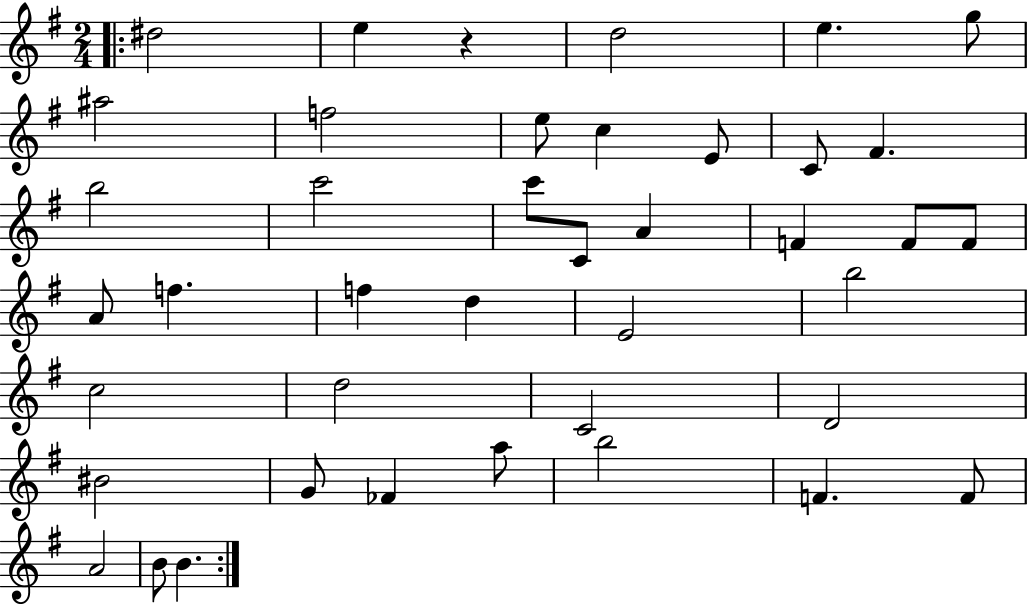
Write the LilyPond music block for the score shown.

{
  \clef treble
  \numericTimeSignature
  \time 2/4
  \key g \major
  \repeat volta 2 { \bar ".|:" dis''2 | e''4 r4 | d''2 | e''4. g''8 | \break ais''2 | f''2 | e''8 c''4 e'8 | c'8 fis'4. | \break b''2 | c'''2 | c'''8 c'8 a'4 | f'4 f'8 f'8 | \break a'8 f''4. | f''4 d''4 | e'2 | b''2 | \break c''2 | d''2 | c'2 | d'2 | \break bis'2 | g'8 fes'4 a''8 | b''2 | f'4. f'8 | \break a'2 | b'8 b'4. | }
}